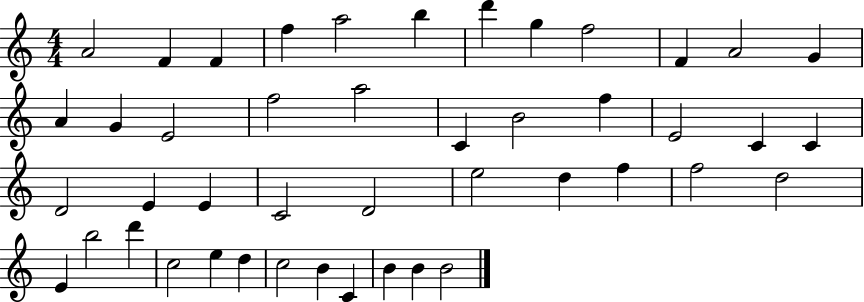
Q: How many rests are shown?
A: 0